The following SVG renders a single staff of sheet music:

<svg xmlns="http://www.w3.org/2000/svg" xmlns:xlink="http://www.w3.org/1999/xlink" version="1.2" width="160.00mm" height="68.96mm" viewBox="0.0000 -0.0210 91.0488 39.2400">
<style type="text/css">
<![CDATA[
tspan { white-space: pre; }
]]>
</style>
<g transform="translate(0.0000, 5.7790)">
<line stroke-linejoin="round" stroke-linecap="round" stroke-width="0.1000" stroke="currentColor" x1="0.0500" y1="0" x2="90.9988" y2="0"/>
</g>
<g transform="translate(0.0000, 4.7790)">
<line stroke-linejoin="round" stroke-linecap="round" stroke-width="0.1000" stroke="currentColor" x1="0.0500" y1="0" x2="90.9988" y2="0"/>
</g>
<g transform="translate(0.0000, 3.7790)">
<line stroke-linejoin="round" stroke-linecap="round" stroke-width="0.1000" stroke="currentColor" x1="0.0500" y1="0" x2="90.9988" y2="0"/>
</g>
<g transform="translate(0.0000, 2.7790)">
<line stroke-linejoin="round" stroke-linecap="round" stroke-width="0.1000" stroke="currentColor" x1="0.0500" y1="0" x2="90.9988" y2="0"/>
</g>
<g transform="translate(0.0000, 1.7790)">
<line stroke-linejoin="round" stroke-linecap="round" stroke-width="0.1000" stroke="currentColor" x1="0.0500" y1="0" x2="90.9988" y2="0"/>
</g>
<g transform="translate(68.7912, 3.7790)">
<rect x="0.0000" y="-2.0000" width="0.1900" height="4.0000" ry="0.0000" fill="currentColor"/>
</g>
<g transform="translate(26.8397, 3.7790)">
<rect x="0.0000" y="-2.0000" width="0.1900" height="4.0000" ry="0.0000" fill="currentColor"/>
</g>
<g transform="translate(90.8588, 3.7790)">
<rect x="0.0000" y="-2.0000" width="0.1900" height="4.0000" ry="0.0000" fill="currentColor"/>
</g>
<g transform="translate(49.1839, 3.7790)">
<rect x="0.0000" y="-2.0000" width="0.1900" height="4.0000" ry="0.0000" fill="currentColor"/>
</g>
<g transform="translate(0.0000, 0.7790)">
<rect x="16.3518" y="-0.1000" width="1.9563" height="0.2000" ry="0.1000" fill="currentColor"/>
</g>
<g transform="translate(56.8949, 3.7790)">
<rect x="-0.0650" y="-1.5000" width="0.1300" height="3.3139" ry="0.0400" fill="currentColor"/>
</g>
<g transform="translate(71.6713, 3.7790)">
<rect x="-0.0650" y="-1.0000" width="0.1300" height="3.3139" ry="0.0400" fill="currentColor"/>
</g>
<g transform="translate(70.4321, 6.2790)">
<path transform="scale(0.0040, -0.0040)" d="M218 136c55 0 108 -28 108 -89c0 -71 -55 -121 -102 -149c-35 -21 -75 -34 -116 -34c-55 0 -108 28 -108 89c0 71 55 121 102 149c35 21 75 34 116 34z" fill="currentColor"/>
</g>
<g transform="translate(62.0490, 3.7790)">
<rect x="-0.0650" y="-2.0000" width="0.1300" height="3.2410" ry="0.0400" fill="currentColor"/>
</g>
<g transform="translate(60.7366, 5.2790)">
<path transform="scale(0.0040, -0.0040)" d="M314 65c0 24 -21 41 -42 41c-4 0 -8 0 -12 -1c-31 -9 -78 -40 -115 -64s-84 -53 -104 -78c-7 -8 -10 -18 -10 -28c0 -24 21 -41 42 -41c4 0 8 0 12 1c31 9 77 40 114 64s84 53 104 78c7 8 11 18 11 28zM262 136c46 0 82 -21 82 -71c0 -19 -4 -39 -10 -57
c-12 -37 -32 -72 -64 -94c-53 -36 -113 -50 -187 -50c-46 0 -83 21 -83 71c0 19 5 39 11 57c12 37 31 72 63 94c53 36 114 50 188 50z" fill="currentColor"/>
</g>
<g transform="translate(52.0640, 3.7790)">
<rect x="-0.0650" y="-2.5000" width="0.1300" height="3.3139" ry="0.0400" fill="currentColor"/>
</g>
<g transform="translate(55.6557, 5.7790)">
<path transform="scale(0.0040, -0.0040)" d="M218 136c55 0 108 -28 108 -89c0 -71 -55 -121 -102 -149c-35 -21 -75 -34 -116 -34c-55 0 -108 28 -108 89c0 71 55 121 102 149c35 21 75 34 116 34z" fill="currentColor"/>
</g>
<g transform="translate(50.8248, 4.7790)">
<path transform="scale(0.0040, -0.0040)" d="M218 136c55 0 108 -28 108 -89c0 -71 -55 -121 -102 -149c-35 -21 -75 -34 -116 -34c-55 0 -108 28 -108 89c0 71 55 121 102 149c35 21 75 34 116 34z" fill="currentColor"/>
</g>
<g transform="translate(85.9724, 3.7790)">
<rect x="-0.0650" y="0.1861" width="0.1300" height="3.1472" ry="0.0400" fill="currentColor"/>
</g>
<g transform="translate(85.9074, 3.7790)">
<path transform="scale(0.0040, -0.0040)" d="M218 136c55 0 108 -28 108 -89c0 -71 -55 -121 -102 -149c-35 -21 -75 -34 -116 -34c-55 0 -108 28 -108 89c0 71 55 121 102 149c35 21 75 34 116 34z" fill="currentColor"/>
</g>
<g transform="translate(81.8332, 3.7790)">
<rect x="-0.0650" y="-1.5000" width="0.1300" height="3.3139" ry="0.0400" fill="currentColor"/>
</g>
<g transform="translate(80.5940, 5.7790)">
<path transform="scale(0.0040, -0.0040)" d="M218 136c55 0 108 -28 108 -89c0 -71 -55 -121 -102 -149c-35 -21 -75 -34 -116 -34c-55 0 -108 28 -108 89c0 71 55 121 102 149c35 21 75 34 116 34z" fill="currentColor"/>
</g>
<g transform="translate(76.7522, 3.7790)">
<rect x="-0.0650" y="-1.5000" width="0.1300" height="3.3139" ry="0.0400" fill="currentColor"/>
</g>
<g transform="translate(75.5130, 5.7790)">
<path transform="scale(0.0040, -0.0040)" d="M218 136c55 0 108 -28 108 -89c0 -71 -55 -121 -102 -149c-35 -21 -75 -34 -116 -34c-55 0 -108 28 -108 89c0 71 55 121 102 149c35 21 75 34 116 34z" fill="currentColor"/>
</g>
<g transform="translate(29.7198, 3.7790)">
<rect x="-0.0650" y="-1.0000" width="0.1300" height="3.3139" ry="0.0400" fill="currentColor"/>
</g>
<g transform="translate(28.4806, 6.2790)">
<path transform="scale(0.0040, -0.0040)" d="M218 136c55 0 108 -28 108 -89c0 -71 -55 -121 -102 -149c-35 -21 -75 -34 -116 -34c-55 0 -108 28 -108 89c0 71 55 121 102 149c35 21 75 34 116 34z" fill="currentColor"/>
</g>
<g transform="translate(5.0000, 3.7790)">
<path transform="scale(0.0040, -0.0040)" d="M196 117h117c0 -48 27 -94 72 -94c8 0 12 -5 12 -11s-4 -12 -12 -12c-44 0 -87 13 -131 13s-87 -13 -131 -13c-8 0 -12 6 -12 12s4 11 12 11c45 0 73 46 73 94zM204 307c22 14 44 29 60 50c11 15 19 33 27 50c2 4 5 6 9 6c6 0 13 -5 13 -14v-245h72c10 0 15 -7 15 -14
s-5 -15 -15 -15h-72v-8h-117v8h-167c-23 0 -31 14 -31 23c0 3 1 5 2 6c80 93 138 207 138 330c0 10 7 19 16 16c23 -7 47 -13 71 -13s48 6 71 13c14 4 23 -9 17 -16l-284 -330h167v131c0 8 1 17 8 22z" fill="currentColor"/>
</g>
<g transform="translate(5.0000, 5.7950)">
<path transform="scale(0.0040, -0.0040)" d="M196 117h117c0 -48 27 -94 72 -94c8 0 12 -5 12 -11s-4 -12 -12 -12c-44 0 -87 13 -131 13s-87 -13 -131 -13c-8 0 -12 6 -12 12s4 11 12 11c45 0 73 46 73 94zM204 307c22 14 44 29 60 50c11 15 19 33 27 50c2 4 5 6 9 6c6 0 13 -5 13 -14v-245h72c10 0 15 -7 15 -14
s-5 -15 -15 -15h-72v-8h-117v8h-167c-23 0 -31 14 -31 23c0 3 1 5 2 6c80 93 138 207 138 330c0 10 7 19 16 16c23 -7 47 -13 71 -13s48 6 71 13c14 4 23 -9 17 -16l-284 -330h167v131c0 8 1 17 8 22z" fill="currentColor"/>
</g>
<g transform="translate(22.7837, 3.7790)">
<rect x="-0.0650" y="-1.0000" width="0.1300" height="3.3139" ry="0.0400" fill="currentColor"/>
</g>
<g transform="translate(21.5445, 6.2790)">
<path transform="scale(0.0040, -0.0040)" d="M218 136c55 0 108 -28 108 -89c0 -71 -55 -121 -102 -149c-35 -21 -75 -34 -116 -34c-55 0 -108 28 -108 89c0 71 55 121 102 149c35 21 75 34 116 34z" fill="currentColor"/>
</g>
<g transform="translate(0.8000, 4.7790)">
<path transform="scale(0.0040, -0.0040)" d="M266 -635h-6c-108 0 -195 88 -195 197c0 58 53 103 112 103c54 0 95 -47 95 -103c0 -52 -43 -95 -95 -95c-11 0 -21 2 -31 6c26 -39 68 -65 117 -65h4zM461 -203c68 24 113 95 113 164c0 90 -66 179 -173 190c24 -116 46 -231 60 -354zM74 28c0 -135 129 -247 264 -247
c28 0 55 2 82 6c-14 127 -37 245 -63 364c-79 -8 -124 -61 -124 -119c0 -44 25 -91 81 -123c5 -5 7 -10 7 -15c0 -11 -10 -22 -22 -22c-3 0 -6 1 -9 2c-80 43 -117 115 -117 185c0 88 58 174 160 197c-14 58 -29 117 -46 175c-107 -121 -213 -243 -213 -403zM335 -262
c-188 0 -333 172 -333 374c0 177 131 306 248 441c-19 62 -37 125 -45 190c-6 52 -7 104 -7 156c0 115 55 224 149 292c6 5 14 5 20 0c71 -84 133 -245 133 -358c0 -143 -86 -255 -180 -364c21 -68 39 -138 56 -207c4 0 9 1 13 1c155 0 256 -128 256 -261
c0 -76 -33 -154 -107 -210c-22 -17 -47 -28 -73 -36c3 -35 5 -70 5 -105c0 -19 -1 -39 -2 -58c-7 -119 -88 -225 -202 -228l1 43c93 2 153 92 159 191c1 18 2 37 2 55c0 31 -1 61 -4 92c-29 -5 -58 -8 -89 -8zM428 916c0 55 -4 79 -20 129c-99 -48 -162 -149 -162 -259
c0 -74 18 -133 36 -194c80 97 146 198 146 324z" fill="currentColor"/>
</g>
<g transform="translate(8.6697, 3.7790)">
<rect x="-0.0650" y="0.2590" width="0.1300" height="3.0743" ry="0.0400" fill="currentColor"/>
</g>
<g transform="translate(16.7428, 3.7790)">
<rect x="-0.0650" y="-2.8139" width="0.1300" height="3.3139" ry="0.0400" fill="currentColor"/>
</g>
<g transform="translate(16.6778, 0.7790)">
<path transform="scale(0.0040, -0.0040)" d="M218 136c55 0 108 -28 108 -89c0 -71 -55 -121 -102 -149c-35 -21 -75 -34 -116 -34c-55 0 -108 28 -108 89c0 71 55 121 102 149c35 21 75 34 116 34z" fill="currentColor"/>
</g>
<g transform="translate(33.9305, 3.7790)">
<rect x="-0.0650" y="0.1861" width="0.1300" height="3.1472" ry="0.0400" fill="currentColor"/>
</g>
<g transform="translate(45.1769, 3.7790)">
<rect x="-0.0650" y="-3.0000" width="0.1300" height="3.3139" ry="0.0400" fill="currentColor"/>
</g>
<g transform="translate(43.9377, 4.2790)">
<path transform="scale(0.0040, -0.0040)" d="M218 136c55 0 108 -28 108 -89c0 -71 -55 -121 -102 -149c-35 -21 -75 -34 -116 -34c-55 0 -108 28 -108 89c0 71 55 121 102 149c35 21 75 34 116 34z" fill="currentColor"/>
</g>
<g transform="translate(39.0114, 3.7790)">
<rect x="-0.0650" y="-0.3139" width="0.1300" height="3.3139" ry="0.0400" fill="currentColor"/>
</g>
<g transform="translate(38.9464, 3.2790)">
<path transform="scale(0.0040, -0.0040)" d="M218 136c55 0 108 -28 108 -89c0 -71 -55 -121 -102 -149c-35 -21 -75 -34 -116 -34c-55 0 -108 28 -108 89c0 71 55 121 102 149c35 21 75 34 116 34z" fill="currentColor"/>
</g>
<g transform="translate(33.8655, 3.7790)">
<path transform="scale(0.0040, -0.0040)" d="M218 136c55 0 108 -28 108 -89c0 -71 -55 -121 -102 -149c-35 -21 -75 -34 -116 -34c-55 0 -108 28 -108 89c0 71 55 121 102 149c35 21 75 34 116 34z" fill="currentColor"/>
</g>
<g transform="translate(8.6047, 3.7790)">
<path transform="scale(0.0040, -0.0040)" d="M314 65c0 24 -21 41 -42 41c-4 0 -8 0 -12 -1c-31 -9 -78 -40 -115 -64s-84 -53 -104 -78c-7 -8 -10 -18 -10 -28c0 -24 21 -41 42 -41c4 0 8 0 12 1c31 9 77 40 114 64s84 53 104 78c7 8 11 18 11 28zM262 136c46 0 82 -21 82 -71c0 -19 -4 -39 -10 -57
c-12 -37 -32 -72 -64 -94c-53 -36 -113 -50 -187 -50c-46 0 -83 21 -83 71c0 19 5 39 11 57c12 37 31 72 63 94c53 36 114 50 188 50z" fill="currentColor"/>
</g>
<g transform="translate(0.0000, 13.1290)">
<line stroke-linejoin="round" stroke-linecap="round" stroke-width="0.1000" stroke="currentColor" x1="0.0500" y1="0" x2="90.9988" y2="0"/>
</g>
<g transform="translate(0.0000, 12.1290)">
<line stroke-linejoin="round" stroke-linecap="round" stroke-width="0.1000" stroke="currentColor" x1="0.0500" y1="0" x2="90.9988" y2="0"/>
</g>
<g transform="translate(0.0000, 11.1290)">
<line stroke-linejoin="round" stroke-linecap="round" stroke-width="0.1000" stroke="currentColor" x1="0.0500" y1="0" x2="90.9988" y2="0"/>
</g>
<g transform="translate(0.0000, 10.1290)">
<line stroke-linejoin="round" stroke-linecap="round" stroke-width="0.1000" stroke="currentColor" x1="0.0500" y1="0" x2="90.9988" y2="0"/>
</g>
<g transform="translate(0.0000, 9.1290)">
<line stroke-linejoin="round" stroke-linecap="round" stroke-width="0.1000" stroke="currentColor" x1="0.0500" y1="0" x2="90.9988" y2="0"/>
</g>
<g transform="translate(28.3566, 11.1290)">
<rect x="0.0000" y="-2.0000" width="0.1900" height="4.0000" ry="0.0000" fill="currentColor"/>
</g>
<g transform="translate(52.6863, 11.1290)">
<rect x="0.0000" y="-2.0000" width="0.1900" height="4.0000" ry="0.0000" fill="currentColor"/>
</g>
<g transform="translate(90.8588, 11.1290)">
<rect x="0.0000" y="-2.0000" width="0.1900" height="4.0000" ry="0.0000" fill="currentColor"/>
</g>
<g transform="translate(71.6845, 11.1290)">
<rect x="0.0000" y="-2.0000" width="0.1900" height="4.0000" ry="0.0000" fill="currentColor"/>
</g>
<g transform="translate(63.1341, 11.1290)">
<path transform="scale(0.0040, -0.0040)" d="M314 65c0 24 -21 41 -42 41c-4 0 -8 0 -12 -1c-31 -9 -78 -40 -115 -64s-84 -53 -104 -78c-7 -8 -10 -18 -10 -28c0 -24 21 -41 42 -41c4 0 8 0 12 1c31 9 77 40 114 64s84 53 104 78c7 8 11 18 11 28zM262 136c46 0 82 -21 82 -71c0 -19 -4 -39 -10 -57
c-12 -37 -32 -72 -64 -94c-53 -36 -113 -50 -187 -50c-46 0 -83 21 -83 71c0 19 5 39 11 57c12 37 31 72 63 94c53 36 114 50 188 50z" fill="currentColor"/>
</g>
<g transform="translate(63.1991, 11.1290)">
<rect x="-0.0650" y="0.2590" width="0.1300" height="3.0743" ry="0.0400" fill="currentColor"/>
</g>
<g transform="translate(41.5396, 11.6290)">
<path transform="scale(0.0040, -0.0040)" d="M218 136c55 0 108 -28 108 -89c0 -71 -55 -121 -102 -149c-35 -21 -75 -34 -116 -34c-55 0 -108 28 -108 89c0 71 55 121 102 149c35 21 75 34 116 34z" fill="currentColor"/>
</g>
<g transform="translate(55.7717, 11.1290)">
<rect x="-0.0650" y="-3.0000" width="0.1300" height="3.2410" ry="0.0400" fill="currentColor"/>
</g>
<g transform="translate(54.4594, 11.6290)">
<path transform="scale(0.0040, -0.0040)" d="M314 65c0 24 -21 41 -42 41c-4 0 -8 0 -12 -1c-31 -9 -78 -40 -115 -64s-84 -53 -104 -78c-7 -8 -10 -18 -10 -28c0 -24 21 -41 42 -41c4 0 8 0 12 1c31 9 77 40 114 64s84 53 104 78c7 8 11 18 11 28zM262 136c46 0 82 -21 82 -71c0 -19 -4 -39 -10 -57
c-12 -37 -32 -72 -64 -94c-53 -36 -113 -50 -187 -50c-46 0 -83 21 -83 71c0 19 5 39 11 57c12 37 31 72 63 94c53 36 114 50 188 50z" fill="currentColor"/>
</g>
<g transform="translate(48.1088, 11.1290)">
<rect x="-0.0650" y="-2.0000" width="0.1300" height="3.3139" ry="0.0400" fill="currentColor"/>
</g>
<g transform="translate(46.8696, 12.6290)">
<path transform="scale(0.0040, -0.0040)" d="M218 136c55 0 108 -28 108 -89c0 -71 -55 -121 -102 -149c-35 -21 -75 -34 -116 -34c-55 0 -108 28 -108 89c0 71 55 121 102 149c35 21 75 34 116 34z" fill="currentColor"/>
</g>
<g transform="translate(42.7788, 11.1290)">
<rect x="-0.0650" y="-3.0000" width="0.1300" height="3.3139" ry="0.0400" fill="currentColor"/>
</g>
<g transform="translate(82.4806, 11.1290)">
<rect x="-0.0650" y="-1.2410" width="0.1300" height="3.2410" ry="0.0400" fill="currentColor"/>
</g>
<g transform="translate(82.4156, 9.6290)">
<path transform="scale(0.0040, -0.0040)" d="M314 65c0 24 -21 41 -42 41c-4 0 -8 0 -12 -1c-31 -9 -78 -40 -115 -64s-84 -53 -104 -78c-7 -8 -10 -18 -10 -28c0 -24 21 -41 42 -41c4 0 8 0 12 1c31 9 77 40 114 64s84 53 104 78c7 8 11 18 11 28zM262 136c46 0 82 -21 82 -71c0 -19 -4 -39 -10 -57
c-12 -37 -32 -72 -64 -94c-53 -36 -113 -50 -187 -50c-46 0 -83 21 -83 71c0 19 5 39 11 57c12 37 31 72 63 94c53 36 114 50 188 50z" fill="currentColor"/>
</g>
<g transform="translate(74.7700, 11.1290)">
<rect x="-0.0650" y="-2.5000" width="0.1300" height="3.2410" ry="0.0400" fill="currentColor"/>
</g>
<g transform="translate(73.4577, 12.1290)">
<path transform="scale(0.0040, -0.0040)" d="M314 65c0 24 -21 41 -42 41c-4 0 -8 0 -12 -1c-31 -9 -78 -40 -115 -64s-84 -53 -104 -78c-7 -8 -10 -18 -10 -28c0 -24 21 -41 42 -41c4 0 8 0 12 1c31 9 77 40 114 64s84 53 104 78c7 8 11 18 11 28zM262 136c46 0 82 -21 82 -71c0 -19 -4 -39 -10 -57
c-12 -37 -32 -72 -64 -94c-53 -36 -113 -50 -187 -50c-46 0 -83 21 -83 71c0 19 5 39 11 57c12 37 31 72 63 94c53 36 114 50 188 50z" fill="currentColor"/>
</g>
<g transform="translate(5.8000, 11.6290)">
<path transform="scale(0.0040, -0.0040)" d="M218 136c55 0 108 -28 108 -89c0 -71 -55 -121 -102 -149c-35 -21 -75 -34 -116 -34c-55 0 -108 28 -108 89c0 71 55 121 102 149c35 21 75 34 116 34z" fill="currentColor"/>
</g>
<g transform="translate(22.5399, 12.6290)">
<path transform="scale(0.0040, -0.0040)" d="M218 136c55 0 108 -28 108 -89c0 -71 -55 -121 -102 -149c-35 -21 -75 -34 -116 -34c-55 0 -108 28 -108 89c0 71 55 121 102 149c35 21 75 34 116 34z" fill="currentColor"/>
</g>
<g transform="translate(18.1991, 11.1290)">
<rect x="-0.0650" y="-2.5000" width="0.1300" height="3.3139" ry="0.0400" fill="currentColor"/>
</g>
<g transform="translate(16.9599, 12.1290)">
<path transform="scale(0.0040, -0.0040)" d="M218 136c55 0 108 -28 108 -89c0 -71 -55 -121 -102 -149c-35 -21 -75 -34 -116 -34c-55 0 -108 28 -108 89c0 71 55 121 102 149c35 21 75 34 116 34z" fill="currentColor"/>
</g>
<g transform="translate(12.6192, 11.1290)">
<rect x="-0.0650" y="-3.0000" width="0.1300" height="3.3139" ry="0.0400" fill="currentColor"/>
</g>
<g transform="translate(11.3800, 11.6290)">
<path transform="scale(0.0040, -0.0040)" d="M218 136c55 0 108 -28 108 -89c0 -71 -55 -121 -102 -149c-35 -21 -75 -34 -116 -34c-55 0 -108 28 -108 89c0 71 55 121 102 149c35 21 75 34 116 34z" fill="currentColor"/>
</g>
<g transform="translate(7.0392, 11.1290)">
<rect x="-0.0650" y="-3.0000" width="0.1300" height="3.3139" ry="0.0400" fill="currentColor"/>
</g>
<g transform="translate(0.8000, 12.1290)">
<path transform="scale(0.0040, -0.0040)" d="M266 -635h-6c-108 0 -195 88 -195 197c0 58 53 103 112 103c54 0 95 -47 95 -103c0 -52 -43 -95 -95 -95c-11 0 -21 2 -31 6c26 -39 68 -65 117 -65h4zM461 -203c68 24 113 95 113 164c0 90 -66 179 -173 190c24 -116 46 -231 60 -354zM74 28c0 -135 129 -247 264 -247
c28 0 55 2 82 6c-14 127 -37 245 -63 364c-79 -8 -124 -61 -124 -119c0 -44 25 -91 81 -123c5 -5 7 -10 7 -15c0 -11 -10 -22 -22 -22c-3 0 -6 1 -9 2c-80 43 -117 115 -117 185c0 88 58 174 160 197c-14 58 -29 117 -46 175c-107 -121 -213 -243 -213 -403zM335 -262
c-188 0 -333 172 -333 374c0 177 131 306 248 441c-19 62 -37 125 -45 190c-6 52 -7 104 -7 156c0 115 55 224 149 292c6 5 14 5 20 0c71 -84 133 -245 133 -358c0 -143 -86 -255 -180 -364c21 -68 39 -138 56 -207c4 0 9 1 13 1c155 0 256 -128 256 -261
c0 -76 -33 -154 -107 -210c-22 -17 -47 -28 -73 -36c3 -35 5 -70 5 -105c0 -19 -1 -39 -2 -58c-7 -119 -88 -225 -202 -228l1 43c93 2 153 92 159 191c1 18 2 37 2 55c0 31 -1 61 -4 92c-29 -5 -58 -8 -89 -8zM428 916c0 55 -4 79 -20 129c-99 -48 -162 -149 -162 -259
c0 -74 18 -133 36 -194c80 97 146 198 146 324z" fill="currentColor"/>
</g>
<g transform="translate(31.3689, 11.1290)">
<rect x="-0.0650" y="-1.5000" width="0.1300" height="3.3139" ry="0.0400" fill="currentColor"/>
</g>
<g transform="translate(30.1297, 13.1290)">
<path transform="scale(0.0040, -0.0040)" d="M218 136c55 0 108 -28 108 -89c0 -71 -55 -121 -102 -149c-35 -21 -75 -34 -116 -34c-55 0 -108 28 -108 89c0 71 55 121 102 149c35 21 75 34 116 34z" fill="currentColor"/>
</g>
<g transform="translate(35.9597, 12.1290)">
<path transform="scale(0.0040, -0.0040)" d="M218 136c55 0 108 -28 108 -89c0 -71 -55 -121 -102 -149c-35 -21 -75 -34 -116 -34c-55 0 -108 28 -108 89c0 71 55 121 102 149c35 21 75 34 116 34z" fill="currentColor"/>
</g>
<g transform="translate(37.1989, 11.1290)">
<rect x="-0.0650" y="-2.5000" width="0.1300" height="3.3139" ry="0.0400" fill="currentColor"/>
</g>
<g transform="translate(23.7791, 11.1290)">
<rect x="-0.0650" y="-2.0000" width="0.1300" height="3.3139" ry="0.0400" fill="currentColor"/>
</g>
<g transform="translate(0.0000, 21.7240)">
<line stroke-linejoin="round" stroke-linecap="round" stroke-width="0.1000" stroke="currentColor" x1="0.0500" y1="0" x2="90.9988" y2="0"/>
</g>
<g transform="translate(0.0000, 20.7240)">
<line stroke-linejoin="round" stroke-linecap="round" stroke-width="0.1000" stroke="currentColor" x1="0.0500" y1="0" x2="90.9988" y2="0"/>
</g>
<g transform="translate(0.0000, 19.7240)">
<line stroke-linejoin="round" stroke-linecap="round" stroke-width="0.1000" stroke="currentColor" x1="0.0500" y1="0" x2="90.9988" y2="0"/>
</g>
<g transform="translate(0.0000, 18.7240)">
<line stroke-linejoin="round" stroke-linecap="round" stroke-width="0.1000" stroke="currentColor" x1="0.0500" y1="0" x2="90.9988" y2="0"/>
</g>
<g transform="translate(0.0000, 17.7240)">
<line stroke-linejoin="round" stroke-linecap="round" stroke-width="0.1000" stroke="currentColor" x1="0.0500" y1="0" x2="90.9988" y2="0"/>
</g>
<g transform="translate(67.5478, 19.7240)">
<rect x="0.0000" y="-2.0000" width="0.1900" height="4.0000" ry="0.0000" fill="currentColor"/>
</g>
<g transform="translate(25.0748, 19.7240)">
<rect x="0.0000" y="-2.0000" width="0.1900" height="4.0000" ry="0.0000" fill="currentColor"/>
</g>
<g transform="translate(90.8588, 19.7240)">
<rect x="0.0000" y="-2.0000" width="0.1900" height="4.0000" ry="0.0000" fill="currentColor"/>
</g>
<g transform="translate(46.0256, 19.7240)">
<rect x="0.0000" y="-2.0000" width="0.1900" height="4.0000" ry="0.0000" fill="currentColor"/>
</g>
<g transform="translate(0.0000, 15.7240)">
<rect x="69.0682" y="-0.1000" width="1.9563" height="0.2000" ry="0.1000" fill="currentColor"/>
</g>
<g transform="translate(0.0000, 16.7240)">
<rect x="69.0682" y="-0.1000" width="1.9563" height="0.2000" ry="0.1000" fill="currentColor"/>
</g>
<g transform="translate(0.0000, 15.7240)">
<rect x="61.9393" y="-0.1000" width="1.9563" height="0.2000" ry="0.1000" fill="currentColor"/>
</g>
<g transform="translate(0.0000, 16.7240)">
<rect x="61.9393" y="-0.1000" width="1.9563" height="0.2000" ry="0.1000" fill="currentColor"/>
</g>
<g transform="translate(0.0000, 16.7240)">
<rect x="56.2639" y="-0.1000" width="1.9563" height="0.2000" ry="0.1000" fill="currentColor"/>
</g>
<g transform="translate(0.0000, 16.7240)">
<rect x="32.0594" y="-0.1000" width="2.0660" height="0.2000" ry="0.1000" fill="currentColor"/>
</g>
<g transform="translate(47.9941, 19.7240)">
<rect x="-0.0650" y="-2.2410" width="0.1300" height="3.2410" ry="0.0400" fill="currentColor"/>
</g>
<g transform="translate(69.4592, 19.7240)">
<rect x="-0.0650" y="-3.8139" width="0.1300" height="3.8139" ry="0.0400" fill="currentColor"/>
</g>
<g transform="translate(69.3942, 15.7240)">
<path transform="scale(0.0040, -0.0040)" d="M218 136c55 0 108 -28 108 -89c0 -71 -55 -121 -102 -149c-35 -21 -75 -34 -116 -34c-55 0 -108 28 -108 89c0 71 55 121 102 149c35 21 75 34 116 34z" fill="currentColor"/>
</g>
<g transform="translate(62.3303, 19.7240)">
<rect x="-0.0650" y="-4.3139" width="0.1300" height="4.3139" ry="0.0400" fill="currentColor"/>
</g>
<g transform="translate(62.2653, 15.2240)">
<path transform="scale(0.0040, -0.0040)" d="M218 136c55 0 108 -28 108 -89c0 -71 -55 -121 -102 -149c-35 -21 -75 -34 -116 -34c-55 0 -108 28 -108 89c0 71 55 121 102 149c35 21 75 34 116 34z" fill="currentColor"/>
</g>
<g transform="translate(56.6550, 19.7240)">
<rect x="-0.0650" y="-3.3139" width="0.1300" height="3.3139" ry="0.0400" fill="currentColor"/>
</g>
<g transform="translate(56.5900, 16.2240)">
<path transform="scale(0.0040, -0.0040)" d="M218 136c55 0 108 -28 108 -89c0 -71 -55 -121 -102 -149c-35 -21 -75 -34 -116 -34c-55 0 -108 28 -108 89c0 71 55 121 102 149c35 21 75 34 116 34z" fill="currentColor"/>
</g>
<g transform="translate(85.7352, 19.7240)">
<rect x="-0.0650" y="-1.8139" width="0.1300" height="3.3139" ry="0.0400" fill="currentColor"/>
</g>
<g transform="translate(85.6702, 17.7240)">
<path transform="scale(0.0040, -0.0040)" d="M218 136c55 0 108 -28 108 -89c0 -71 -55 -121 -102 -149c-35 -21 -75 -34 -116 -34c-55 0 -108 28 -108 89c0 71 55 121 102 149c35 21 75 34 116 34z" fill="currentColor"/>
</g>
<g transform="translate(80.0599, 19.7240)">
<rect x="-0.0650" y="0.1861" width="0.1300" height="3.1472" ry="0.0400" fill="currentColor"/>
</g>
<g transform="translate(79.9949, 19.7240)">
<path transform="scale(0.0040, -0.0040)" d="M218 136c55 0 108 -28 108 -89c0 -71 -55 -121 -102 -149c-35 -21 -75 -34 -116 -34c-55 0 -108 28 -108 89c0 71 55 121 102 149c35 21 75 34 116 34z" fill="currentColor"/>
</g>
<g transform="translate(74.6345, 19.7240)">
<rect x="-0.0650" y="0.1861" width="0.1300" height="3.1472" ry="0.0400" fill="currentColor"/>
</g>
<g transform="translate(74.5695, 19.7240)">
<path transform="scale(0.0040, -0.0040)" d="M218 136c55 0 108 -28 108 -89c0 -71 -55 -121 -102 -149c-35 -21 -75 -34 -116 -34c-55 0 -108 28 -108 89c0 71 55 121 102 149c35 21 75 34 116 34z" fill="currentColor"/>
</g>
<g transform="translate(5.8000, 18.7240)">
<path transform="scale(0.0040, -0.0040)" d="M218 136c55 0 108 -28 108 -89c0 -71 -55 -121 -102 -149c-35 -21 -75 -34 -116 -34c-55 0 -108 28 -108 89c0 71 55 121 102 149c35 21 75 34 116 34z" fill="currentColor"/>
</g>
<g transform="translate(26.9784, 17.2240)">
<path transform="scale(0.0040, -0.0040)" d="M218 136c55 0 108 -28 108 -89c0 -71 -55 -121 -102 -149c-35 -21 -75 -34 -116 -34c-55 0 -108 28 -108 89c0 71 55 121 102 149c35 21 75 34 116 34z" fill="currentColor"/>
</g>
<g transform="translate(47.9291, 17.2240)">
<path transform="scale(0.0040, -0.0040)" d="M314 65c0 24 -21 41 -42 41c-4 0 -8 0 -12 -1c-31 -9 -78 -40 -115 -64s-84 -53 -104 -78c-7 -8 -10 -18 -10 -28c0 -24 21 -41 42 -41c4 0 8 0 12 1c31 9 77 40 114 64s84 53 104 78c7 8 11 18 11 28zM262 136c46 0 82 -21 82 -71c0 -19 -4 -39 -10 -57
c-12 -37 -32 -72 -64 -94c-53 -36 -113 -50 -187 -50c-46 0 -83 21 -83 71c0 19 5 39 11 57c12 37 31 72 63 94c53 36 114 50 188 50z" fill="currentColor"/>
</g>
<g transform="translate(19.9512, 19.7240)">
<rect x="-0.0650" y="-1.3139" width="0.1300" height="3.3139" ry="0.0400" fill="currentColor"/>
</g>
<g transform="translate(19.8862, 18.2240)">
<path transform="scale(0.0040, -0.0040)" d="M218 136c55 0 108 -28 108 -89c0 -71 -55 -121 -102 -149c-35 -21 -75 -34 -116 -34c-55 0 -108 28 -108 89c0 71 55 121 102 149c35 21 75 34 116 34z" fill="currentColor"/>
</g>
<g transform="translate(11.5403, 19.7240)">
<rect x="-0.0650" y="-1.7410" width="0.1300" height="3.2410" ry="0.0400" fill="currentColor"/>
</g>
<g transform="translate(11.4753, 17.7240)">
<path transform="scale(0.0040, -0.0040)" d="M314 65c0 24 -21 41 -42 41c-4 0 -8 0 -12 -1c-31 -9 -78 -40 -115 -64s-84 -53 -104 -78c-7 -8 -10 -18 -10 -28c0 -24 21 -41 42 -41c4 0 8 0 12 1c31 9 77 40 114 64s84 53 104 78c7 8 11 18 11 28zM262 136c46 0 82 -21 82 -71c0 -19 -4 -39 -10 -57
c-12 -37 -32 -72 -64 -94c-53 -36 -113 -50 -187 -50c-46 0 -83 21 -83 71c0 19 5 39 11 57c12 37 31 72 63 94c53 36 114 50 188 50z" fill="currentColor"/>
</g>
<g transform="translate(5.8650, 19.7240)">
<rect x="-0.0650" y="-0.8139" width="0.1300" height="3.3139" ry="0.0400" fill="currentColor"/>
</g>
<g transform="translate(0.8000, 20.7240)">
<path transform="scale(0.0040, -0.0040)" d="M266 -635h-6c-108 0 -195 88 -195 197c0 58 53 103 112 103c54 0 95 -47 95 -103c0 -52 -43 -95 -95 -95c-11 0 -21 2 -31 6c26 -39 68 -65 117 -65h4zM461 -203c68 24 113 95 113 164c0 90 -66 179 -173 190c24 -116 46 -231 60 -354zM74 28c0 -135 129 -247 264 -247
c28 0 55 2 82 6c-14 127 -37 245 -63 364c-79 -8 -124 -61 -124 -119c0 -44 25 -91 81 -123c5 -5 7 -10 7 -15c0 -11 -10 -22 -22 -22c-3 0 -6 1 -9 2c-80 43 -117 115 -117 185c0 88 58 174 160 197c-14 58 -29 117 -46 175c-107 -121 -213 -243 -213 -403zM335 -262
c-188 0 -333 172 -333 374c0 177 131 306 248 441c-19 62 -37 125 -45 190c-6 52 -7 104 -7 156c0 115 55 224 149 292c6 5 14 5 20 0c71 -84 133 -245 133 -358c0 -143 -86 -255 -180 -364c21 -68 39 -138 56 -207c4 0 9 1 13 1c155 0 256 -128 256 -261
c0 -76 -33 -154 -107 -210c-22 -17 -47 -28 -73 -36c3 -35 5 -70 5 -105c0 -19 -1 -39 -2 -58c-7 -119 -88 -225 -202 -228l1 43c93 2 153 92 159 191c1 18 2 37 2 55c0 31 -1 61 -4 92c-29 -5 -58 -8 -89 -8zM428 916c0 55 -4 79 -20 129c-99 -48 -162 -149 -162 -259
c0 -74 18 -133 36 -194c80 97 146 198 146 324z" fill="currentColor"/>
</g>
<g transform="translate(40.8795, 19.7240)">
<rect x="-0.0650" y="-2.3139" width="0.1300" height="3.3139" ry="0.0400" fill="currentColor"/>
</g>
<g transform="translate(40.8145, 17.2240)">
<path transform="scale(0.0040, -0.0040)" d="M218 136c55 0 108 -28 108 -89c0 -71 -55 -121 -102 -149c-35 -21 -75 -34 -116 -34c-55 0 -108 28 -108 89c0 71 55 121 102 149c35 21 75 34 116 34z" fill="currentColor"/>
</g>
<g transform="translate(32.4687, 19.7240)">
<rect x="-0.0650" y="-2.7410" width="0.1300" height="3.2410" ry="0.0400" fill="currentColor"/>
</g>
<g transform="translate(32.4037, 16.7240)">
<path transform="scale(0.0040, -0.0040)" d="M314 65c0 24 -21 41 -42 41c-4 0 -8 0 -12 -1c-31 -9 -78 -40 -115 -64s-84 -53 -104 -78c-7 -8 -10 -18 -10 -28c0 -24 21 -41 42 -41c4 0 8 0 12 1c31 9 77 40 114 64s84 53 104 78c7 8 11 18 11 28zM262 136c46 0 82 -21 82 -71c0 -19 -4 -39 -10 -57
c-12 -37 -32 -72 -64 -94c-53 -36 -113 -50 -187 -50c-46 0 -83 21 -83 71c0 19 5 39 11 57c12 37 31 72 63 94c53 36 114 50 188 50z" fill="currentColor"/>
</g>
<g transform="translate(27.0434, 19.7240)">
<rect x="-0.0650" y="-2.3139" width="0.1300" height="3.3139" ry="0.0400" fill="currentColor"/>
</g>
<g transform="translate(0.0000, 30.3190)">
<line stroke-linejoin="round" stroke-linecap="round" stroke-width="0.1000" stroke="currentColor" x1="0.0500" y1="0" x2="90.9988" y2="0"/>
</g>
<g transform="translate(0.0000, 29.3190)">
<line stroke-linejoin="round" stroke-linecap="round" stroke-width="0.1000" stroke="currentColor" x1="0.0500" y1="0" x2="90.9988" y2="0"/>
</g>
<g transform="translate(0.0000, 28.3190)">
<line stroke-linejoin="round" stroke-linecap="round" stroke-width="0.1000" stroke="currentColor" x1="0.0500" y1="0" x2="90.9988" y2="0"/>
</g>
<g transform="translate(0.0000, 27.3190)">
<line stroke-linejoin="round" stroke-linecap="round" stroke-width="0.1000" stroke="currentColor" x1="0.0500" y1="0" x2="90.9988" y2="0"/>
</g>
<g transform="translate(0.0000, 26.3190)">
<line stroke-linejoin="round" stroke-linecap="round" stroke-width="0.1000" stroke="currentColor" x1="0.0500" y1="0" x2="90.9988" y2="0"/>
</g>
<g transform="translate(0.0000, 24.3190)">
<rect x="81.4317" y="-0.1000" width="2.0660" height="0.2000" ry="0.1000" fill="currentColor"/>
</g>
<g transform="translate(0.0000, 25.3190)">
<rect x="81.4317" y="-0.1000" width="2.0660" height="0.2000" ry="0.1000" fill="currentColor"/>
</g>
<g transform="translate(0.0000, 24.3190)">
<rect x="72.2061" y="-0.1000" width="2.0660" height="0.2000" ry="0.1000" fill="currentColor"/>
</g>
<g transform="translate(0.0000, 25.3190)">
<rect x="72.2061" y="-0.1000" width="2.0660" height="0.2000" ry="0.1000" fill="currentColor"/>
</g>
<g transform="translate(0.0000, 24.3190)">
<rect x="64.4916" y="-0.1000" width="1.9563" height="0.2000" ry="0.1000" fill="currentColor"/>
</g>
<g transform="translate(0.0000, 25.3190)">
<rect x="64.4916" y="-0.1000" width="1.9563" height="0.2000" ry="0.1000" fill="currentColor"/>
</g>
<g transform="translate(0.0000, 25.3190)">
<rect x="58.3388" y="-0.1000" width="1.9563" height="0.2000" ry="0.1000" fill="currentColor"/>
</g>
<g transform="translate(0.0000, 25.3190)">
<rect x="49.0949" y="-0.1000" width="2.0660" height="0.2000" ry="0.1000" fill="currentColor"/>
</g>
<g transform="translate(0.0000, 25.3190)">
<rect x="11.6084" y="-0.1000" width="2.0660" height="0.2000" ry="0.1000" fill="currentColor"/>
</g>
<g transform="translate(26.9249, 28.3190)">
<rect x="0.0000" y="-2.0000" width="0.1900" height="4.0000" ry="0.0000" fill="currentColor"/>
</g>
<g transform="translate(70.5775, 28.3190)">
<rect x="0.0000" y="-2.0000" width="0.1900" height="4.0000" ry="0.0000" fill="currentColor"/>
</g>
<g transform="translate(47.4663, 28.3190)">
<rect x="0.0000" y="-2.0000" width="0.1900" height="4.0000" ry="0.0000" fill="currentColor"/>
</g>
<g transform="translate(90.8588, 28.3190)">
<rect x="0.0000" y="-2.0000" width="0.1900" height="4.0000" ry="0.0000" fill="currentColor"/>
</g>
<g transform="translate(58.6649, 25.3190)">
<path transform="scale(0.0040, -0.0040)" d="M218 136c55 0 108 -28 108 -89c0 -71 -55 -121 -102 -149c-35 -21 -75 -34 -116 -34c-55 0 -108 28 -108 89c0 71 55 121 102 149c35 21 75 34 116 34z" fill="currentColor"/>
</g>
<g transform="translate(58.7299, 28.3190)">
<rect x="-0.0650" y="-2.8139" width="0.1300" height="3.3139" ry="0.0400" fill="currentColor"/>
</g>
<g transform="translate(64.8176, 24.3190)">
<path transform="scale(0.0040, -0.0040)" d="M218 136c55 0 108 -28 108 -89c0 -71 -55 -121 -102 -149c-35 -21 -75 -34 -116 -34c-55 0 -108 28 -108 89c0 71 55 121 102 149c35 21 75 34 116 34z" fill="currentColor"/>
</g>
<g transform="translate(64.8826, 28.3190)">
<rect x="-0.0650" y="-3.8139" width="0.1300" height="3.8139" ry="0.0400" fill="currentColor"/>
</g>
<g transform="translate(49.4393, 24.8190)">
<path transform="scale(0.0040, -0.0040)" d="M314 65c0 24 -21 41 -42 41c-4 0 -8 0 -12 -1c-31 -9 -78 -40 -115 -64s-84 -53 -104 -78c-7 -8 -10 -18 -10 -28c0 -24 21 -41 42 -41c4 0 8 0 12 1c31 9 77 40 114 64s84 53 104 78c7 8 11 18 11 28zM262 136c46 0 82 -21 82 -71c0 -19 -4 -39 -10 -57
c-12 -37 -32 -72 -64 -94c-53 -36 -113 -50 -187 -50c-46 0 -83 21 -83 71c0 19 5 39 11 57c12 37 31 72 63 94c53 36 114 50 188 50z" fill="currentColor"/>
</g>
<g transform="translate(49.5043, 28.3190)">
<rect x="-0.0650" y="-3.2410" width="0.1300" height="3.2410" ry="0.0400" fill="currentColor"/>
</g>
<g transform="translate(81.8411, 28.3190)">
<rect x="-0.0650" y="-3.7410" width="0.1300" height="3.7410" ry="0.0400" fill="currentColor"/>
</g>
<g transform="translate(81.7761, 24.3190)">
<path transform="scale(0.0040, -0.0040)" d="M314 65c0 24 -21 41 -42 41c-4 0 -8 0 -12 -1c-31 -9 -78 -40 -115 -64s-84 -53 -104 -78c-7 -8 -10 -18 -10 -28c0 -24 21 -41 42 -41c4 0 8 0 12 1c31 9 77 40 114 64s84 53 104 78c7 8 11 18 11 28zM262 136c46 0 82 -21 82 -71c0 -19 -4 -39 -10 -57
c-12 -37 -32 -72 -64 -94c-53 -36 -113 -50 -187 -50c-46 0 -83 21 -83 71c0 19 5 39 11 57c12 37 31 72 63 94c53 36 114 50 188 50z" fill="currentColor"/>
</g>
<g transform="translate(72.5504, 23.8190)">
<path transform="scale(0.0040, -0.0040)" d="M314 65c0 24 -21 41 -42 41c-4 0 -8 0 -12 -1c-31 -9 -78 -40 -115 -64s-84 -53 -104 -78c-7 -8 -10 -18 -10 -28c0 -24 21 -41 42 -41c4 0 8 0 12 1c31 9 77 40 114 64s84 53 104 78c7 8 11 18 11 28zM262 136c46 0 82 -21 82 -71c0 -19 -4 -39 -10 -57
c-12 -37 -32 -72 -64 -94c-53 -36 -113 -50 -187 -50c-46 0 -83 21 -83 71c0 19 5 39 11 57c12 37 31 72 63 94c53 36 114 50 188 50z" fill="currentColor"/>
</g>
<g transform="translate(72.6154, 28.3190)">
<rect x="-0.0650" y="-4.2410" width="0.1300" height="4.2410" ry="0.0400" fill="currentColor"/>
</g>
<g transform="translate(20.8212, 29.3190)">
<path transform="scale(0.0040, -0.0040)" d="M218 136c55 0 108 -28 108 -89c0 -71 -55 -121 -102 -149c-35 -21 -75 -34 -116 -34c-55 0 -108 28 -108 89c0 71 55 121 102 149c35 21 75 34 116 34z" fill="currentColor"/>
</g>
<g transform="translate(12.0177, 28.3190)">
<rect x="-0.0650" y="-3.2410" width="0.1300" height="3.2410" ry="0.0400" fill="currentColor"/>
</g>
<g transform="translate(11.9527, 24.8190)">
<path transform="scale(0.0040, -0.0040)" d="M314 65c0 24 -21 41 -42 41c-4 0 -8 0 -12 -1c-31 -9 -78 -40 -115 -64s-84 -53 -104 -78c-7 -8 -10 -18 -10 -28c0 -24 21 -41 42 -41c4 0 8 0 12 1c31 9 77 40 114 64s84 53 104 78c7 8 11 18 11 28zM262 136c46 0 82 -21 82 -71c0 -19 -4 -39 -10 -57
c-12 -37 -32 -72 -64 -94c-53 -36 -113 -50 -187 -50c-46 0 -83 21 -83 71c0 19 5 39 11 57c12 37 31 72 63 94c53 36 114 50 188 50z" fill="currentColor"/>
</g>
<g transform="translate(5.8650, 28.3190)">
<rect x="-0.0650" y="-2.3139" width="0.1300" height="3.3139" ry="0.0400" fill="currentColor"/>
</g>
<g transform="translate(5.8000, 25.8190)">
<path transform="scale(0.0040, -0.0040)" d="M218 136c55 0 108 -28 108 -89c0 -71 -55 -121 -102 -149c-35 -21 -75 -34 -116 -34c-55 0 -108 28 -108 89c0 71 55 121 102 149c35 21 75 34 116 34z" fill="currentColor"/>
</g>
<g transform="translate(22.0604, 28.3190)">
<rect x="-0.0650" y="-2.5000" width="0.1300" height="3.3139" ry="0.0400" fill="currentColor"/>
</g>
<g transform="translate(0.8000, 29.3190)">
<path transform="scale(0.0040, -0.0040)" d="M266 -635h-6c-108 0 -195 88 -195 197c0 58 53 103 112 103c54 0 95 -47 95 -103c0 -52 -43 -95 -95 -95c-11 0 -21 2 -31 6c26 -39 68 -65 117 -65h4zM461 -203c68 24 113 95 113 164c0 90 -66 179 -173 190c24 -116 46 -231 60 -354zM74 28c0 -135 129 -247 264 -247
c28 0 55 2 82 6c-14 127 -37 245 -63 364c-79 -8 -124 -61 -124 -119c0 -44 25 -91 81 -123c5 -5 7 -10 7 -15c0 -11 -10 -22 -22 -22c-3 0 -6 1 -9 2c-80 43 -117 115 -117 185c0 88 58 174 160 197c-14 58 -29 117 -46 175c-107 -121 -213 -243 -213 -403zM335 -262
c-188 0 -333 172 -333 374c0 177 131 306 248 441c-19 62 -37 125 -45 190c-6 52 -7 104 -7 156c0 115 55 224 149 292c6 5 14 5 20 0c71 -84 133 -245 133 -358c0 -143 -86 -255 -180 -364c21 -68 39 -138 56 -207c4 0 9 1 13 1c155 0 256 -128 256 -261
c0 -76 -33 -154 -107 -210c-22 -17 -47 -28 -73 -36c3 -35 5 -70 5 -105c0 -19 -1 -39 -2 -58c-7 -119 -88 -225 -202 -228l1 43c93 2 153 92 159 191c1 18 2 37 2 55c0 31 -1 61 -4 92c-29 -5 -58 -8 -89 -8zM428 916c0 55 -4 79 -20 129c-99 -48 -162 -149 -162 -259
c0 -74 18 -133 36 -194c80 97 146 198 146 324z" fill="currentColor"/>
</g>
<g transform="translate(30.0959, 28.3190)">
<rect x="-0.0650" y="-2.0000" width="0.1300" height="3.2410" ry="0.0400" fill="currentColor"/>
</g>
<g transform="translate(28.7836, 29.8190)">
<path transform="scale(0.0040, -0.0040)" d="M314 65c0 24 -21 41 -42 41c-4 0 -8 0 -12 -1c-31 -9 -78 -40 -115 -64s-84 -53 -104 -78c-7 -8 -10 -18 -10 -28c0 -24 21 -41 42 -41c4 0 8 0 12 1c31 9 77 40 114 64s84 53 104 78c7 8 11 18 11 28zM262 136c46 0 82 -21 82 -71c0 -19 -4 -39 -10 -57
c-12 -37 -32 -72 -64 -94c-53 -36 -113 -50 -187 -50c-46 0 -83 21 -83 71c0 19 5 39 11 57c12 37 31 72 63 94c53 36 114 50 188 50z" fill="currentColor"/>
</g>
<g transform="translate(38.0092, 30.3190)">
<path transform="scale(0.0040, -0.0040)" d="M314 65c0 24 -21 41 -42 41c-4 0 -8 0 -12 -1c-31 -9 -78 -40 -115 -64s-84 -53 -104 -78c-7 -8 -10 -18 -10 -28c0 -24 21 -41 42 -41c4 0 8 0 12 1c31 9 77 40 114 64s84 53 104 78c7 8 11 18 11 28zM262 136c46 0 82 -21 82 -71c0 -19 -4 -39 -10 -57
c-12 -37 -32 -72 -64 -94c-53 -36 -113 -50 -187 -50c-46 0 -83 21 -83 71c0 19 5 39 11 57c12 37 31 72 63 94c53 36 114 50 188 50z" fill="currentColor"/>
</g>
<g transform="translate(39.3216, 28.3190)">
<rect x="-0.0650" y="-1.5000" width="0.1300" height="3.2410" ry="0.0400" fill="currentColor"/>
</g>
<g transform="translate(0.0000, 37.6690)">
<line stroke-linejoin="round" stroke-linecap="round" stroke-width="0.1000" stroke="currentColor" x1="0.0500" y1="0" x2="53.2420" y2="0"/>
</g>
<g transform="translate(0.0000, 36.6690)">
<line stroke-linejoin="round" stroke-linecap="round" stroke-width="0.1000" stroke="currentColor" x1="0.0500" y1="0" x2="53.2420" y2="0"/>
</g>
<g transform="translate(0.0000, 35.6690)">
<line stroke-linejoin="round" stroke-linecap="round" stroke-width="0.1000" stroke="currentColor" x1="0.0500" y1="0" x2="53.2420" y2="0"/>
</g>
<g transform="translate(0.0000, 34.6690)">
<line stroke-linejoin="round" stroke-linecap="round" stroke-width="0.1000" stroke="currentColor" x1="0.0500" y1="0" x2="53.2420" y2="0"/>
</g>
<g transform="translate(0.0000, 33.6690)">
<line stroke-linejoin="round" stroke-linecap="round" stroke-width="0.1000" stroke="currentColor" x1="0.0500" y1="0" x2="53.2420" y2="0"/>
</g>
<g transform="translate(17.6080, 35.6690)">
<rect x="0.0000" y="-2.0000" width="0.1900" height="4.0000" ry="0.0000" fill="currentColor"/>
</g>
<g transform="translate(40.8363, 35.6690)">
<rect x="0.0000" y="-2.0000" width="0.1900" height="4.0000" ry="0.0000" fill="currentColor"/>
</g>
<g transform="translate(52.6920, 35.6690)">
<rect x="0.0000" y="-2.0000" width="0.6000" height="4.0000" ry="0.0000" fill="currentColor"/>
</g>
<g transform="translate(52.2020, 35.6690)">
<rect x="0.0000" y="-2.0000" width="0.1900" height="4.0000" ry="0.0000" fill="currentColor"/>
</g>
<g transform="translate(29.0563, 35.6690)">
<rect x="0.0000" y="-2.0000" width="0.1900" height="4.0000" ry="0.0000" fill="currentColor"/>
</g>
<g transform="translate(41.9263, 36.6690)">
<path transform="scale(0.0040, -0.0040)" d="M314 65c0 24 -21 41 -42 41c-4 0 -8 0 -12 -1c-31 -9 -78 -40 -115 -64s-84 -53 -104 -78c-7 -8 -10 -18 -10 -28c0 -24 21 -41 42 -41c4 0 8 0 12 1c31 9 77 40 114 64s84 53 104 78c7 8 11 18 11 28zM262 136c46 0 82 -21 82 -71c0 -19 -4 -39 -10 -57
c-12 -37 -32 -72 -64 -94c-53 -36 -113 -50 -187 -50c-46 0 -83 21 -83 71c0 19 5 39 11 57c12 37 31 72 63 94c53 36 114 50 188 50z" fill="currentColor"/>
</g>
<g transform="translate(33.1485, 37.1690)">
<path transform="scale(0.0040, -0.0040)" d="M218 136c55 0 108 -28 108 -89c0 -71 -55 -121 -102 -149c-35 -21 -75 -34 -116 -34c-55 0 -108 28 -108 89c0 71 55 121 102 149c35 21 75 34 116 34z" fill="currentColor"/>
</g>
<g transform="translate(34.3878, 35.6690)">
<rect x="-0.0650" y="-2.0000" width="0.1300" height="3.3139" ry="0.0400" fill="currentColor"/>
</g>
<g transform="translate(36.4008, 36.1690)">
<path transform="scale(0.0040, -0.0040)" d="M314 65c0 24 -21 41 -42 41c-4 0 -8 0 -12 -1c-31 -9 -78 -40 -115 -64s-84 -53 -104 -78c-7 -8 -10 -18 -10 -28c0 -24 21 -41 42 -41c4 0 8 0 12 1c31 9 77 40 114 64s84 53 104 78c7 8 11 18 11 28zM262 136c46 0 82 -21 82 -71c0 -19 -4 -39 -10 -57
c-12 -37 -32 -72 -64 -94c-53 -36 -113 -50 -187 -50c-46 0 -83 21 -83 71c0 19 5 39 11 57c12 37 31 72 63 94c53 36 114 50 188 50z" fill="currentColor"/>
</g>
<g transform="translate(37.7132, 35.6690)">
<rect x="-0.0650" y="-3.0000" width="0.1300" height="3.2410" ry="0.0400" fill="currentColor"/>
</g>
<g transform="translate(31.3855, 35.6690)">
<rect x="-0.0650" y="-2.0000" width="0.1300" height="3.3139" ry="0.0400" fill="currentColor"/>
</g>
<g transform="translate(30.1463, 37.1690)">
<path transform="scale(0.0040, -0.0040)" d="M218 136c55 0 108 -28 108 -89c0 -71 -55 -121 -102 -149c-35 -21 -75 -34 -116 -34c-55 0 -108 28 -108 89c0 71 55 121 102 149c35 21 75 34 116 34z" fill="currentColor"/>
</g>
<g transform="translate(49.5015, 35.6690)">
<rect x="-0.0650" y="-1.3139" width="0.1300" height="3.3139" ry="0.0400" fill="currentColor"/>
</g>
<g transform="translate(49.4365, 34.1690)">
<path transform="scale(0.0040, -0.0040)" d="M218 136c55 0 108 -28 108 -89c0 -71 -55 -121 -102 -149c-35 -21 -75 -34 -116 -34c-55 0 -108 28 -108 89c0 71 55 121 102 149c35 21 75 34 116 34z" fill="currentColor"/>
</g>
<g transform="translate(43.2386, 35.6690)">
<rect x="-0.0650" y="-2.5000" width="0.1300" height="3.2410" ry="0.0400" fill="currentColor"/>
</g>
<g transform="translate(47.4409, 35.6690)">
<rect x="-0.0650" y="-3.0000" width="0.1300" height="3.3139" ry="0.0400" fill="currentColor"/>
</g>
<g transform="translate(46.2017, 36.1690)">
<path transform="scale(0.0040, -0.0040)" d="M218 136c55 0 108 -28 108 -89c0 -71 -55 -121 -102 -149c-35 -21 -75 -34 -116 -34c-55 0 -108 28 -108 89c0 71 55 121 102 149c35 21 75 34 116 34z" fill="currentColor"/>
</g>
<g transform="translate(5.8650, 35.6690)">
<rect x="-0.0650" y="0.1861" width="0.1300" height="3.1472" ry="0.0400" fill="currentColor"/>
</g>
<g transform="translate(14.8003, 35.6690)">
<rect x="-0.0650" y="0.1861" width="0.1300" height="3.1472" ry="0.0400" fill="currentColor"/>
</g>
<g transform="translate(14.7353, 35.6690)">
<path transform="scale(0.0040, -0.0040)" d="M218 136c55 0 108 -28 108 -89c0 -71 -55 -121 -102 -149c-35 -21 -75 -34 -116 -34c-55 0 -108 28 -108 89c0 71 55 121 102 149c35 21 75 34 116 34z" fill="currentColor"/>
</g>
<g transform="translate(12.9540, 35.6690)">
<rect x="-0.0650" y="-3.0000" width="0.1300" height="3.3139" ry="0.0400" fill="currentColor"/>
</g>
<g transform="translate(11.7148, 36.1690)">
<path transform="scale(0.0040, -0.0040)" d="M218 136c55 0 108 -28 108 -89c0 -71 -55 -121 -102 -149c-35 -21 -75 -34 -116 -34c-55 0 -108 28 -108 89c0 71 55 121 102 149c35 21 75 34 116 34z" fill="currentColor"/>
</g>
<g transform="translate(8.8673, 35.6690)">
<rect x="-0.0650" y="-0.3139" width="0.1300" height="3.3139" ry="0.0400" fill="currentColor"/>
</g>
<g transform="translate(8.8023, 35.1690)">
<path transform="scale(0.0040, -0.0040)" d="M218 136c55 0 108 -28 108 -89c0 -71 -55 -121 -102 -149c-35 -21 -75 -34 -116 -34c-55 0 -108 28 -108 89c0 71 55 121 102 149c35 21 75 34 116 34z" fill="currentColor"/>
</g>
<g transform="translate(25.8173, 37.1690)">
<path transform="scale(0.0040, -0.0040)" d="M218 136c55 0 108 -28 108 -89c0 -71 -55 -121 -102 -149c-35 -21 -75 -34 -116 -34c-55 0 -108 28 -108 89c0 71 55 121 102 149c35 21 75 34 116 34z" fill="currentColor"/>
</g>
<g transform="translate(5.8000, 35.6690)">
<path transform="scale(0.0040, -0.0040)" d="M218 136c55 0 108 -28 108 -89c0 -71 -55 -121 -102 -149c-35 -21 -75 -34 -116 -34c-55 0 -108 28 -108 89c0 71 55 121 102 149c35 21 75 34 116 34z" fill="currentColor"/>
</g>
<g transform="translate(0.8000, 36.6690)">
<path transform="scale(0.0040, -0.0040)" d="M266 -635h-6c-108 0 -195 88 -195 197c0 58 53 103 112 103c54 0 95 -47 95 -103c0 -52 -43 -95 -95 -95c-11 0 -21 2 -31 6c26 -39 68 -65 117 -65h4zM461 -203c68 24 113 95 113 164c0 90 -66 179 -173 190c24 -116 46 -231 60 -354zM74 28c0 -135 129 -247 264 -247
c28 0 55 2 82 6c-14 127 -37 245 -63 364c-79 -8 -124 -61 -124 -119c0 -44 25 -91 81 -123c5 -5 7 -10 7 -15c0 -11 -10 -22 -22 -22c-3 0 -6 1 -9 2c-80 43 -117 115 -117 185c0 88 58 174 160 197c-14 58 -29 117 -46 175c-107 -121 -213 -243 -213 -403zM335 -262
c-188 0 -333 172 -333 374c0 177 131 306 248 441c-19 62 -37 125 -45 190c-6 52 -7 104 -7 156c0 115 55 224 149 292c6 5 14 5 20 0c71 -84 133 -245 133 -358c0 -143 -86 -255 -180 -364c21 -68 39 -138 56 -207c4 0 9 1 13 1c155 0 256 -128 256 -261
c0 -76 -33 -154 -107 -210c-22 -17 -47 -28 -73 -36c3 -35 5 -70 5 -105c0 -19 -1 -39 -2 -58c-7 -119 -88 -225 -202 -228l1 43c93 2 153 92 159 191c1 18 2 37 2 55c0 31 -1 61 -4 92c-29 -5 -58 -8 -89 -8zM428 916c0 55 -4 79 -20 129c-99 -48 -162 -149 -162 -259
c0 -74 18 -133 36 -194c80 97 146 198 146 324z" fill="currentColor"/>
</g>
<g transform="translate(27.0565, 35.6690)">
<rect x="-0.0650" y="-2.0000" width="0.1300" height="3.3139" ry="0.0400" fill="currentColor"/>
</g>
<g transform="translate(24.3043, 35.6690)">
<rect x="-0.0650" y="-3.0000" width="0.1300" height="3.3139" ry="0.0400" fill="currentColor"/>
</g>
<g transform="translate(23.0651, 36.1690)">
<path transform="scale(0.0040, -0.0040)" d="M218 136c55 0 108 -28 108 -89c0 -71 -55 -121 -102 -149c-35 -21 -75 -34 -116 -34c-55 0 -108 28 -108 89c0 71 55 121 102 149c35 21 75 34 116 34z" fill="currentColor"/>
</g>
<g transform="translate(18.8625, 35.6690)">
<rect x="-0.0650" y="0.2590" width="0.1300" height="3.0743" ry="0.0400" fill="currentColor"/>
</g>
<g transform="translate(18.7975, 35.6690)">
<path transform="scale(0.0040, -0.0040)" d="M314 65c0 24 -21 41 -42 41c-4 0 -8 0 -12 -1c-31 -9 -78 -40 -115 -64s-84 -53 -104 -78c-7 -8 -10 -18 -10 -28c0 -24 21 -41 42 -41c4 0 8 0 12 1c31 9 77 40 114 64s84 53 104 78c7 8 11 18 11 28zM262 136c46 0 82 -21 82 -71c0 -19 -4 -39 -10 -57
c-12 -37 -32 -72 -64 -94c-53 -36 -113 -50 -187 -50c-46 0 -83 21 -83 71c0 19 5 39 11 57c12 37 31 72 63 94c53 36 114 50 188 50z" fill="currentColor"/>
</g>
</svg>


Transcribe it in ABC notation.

X:1
T:
M:4/4
L:1/8
K:C
B4 a2 D2 | D2 B2 c2 A2 | G2 E2 F4 | D2 E2 E2 B2 |
A2 A2 G2 F2 | E2 G2 A2 F2 | A4 B4 | G4 e4 |
d2 f4 e2 | g2 a4 g2 | g4 b2 d'2 | c'2 B2 B2 f2 |
g2 b4 G2 | F4 E4 | b4 a2 c'2 | d'4 c'4 |
B2 c2 A2 B2 | B4 A2 F2 | F2 F2 A4 | G4 A2 e2 |]